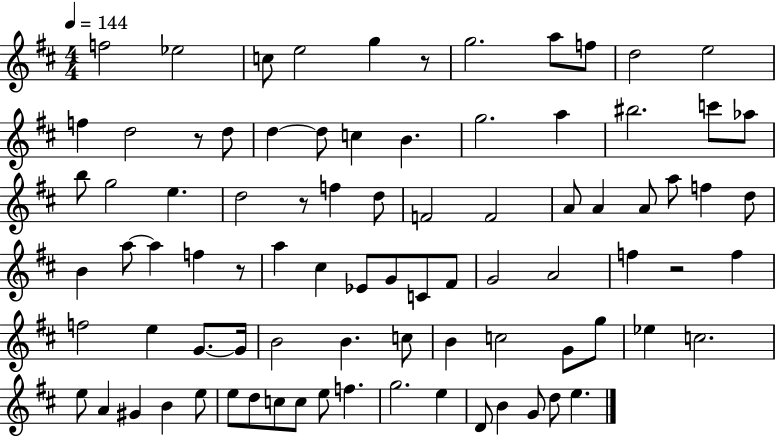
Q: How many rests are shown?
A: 5